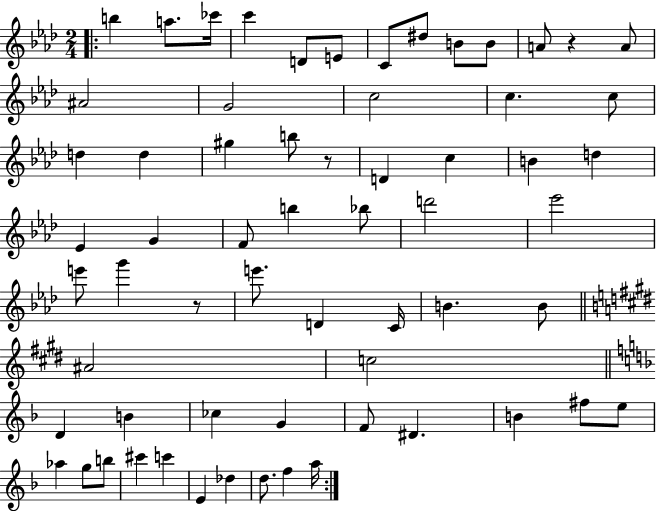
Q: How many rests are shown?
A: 3